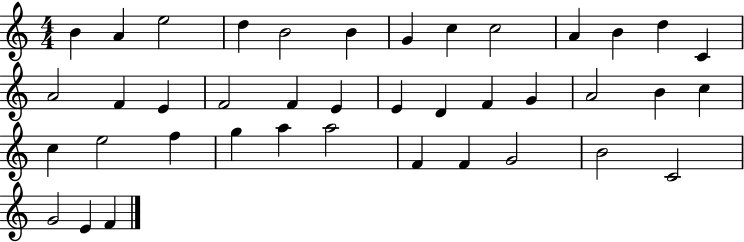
X:1
T:
M:4/4
L:1/8
K:C
B2 A2 e4 | d2 B4 B2 | G2 c2 c4 | A2 B2 d2 C2 |
A4 F2 E2 | F4 F2 E2 | E2 D2 F2 G2 | A4 B2 c2 |
c2 e4 f2 | g2 a2 a4 | F2 F2 G4 | B4 C4 |
G4 E2 F2 |]